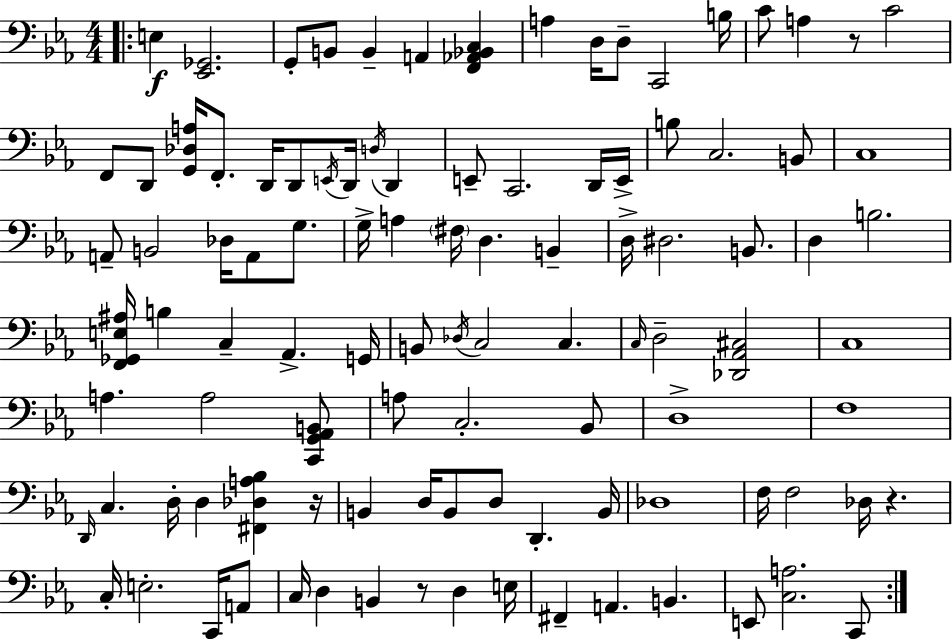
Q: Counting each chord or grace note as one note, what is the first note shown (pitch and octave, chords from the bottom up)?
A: E3